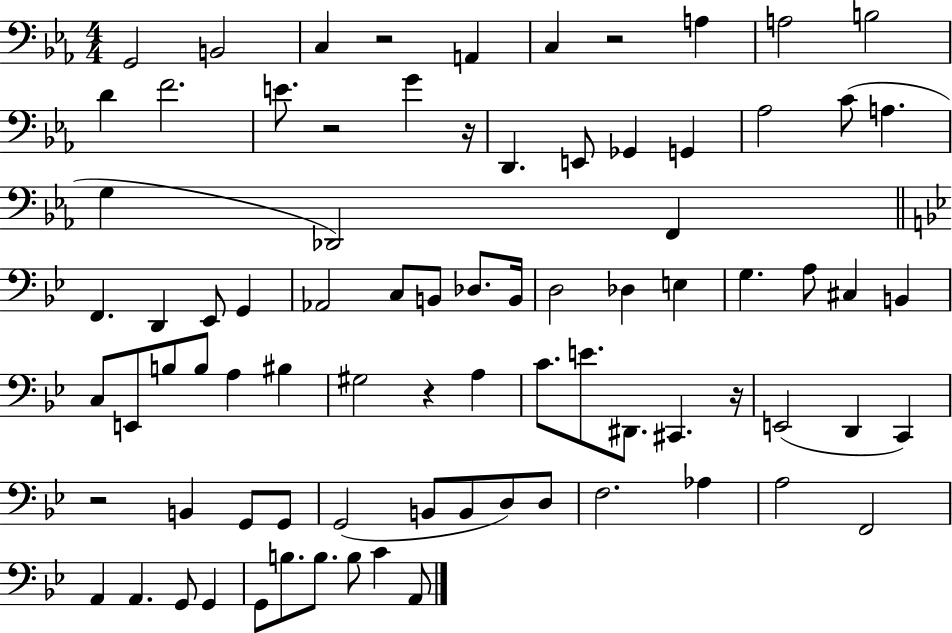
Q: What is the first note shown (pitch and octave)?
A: G2